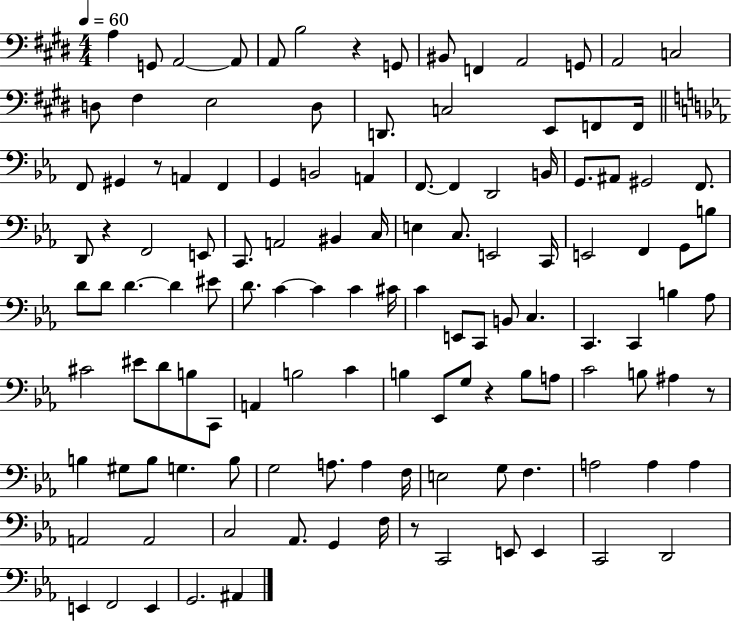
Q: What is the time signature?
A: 4/4